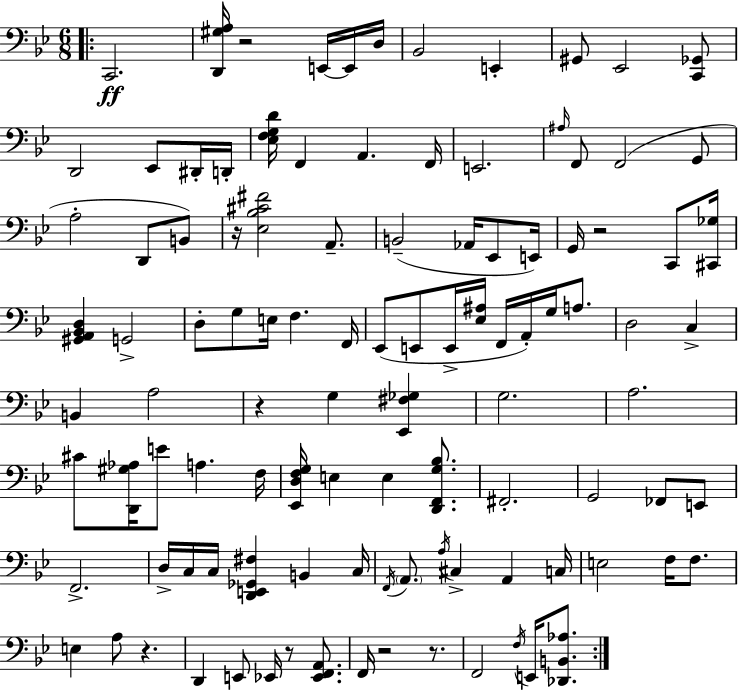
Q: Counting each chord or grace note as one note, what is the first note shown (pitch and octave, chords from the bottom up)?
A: C2